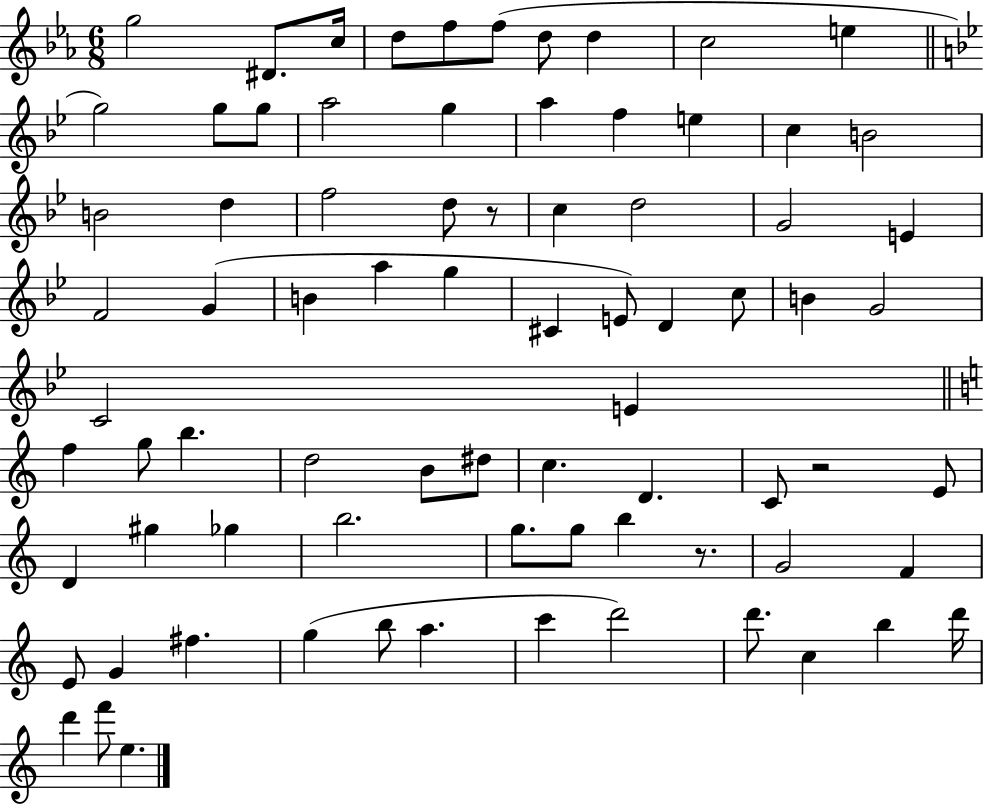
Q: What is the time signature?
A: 6/8